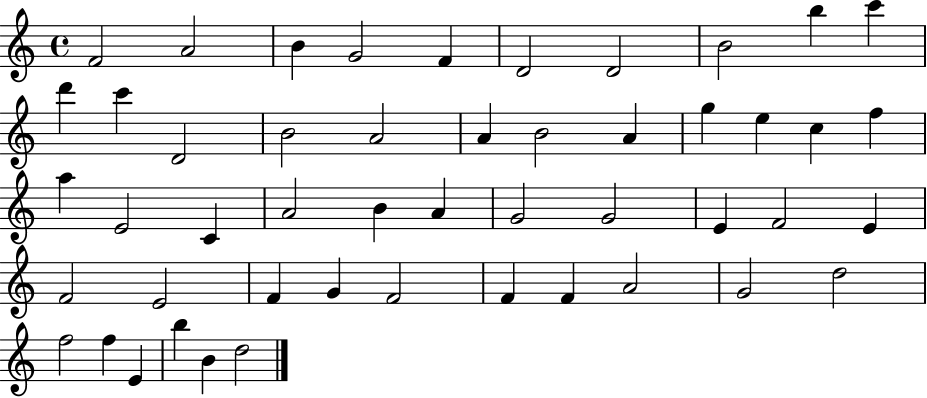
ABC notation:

X:1
T:
M:C
L:1/8
K:C
F4 A4 | B2 G4 F2 | D4 D4 | B4 b2 c'2 |
d'2 c'2 D4 | B4 A4 | A2 B4 A2 | g2 e2 c2 f2 |
a2 E4 C2 | A4 B2 A2 | G4 G4 | E2 F4 E2 |
F4 E4 | F2 G2 F4 | F2 F2 A4 | G4 d4 |
f4 f2 E2 | b2 B2 d4 |]